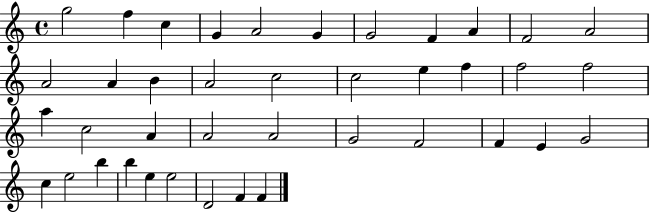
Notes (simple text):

G5/h F5/q C5/q G4/q A4/h G4/q G4/h F4/q A4/q F4/h A4/h A4/h A4/q B4/q A4/h C5/h C5/h E5/q F5/q F5/h F5/h A5/q C5/h A4/q A4/h A4/h G4/h F4/h F4/q E4/q G4/h C5/q E5/h B5/q B5/q E5/q E5/h D4/h F4/q F4/q